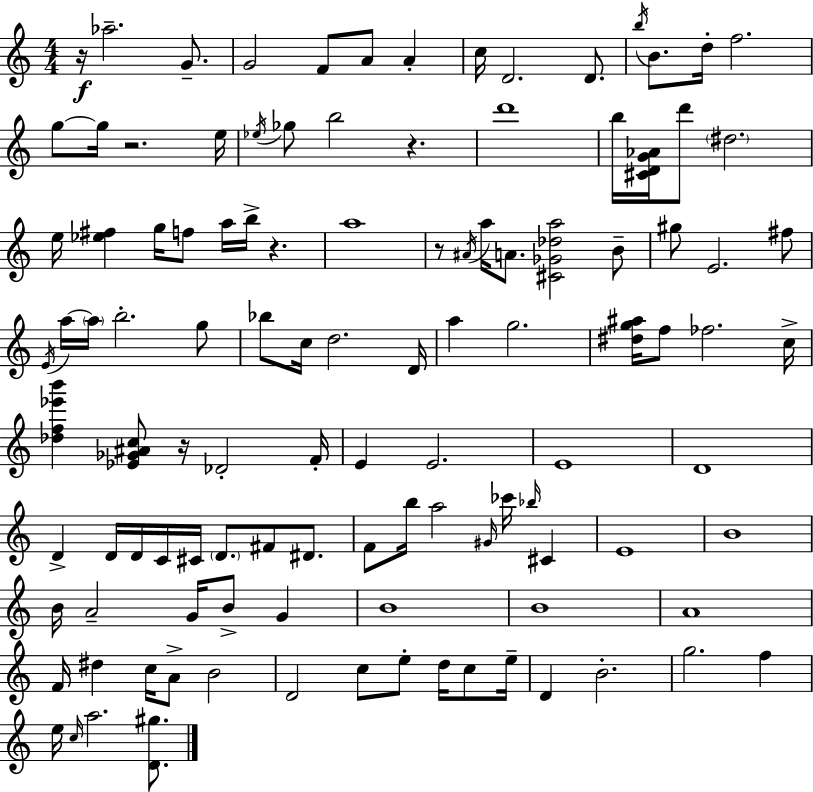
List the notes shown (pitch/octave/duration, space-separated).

R/s Ab5/h. G4/e. G4/h F4/e A4/e A4/q C5/s D4/h. D4/e. {B5/s} B4/e. D5/s F5/h. G5/e G5/s R/h. E5/s {Eb5/s} Gb5/e B5/h R/q. D6/w B5/s [C#4,D4,G4,Ab4]/s D6/e D#5/h. E5/s [Eb5,F#5]/q G5/s F5/e A5/s B5/s R/q. A5/w R/e {A#4/s} A5/s A4/e. [C#4,Gb4,Db5,A5]/h B4/e G#5/e E4/h. F#5/e {E4/s} A5/s A5/s B5/h. G5/e Bb5/e C5/s D5/h. D4/s A5/q G5/h. [D#5,G5,A#5]/s F5/e Fb5/h. C5/s [Db5,F5,Eb6,B6]/q [Eb4,Gb4,A#4,C5]/e R/s Db4/h F4/s E4/q E4/h. E4/w D4/w D4/q D4/s D4/s C4/s C#4/s D4/e. F#4/e D#4/e. F4/e B5/s A5/h {G#4/s} Cb6/s {Bb5/s} C#4/q E4/w B4/w B4/s A4/h G4/s B4/e G4/q B4/w B4/w A4/w F4/s D#5/q C5/s A4/e B4/h D4/h C5/e E5/e D5/s C5/e E5/s D4/q B4/h. G5/h. F5/q E5/s {C5/s} A5/h. [D4,G#5]/e.